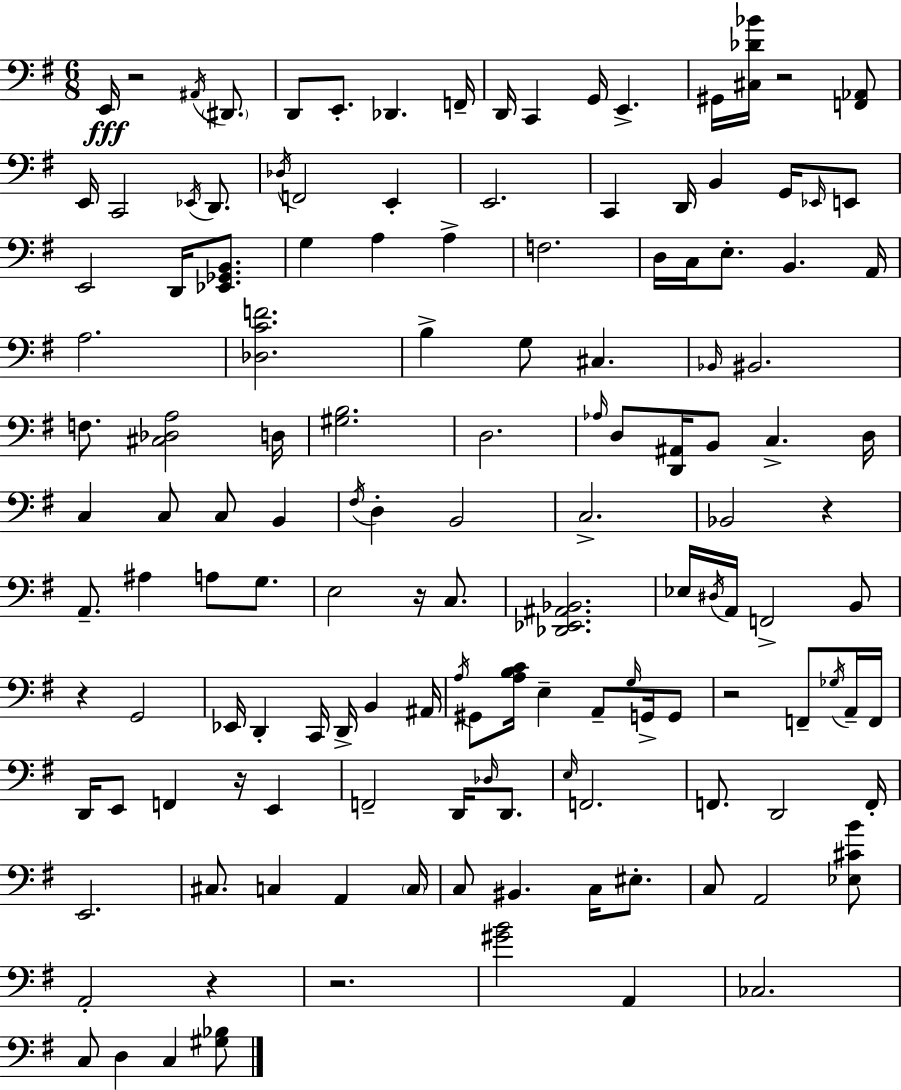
E2/s R/h {A#2/s} D#2/e. D2/e E2/e. Db2/q. F2/s D2/s C2/q G2/s E2/q. G#2/s [C#3,Db4,Bb4]/s R/h [F2,Ab2]/e E2/s C2/h {Eb2/s} D2/e. {Db3/s} F2/h E2/q E2/h. C2/q D2/s B2/q G2/s {Eb2/s} E2/e E2/h D2/s [Eb2,Gb2,B2]/e. G3/q A3/q A3/q F3/h. D3/s C3/s E3/e. B2/q. A2/s A3/h. [Db3,C4,F4]/h. B3/q G3/e C#3/q. {Bb2/s} B#2/h. F3/e. [C#3,Db3,A3]/h D3/s [G#3,B3]/h. D3/h. {Ab3/s} D3/e [D2,A#2]/s B2/e C3/q. D3/s C3/q C3/e C3/e B2/q {F#3/s} D3/q B2/h C3/h. Bb2/h R/q A2/e. A#3/q A3/e G3/e. E3/h R/s C3/e. [Db2,Eb2,A#2,Bb2]/h. Eb3/s {D#3/s} A2/s F2/h B2/e R/q G2/h Eb2/s D2/q C2/s D2/s B2/q A#2/s {A3/s} G#2/e [A3,B3,C4]/s E3/q A2/e {G3/s} G2/s G2/e R/h F2/e {Gb3/s} A2/s F2/s D2/s E2/e F2/q R/s E2/q F2/h D2/s {Db3/s} D2/e. {E3/s} F2/h. F2/e. D2/h F2/s E2/h. C#3/e. C3/q A2/q C3/s C3/e B#2/q. C3/s E#3/e. C3/e A2/h [Eb3,C#4,B4]/e A2/h R/q R/h. [G#4,B4]/h A2/q Cb3/h. C3/e D3/q C3/q [G#3,Bb3]/e